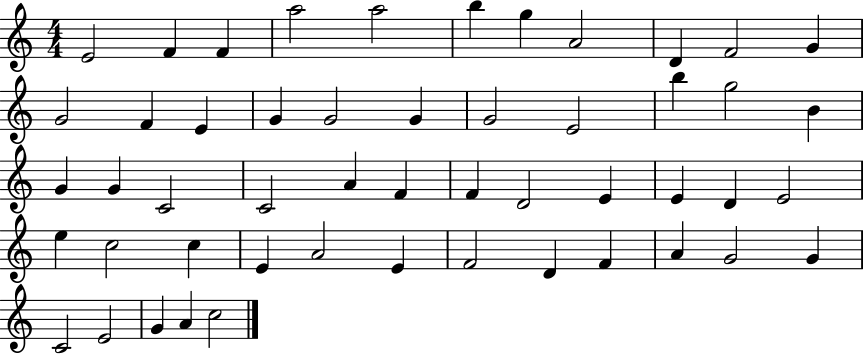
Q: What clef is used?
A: treble